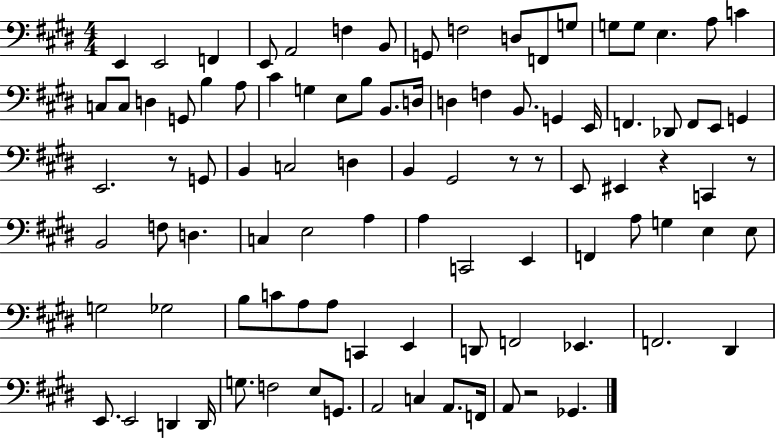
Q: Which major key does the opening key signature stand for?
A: E major